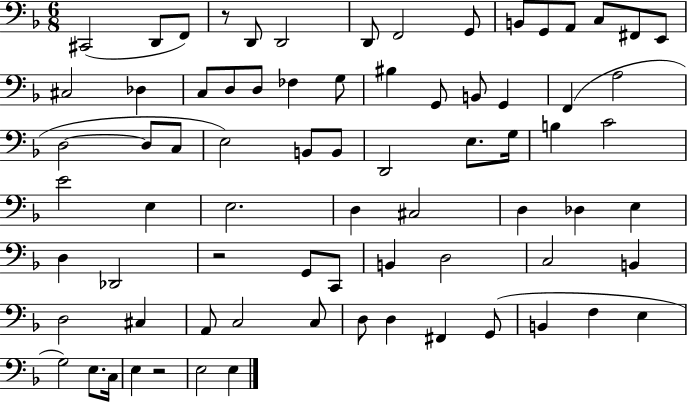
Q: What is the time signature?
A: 6/8